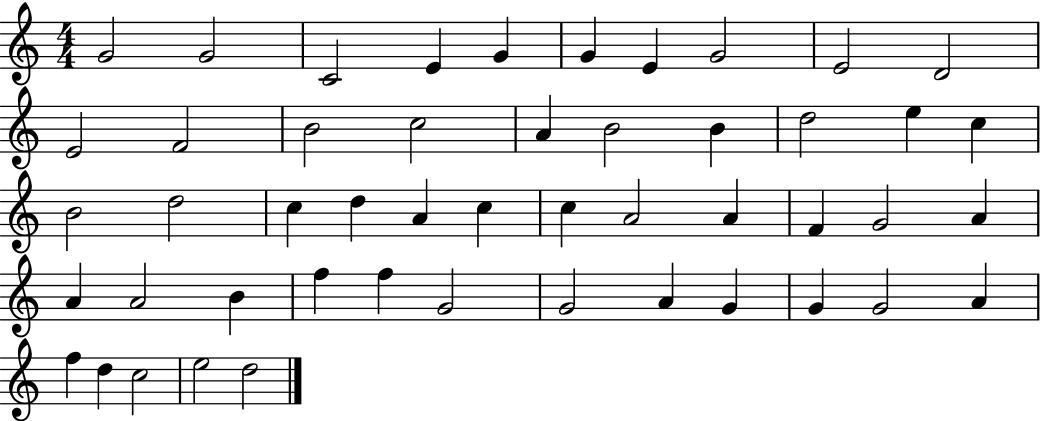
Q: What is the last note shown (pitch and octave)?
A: D5